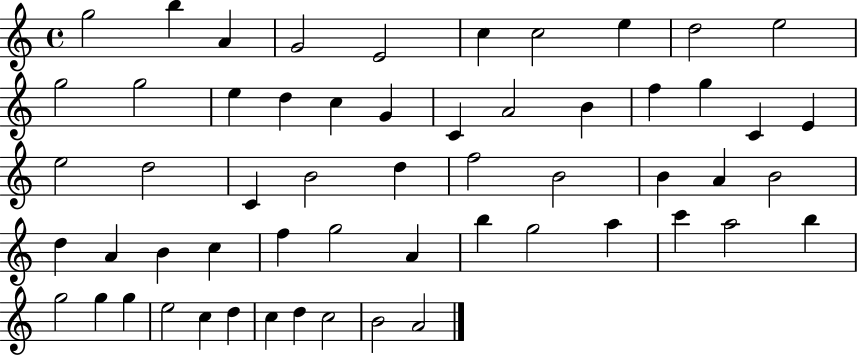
{
  \clef treble
  \time 4/4
  \defaultTimeSignature
  \key c \major
  g''2 b''4 a'4 | g'2 e'2 | c''4 c''2 e''4 | d''2 e''2 | \break g''2 g''2 | e''4 d''4 c''4 g'4 | c'4 a'2 b'4 | f''4 g''4 c'4 e'4 | \break e''2 d''2 | c'4 b'2 d''4 | f''2 b'2 | b'4 a'4 b'2 | \break d''4 a'4 b'4 c''4 | f''4 g''2 a'4 | b''4 g''2 a''4 | c'''4 a''2 b''4 | \break g''2 g''4 g''4 | e''2 c''4 d''4 | c''4 d''4 c''2 | b'2 a'2 | \break \bar "|."
}